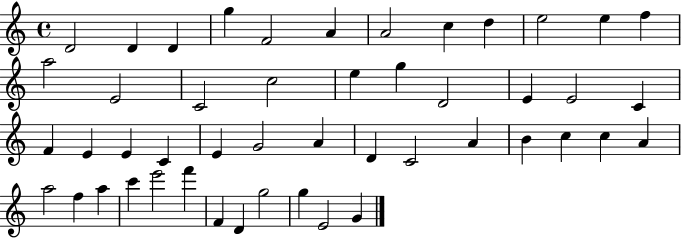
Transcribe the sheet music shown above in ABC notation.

X:1
T:
M:C
L:1/8
K:C
D4 D2 D2 | g2 F4 A2 | A4 c2 d2 | e4 e2 f2 |
a4 E4 | C4 c4 | e2 g2 D4 | E2 E4 C2 |
F2 E2 E2 C2 | E2 G4 A2 | D2 C4 A2 | B2 c2 c2 A2 |
a4 f2 a2 | c'2 e'4 f'2 | F2 D2 g4 | g2 E4 G2 |]